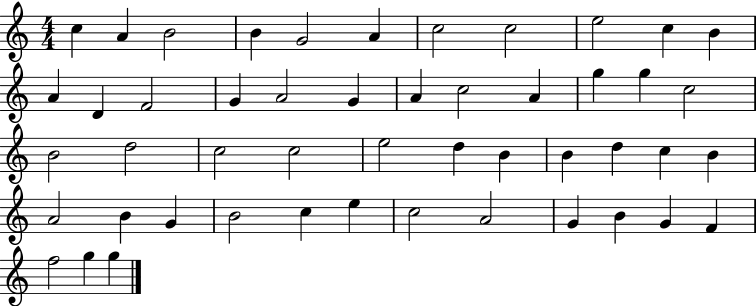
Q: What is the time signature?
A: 4/4